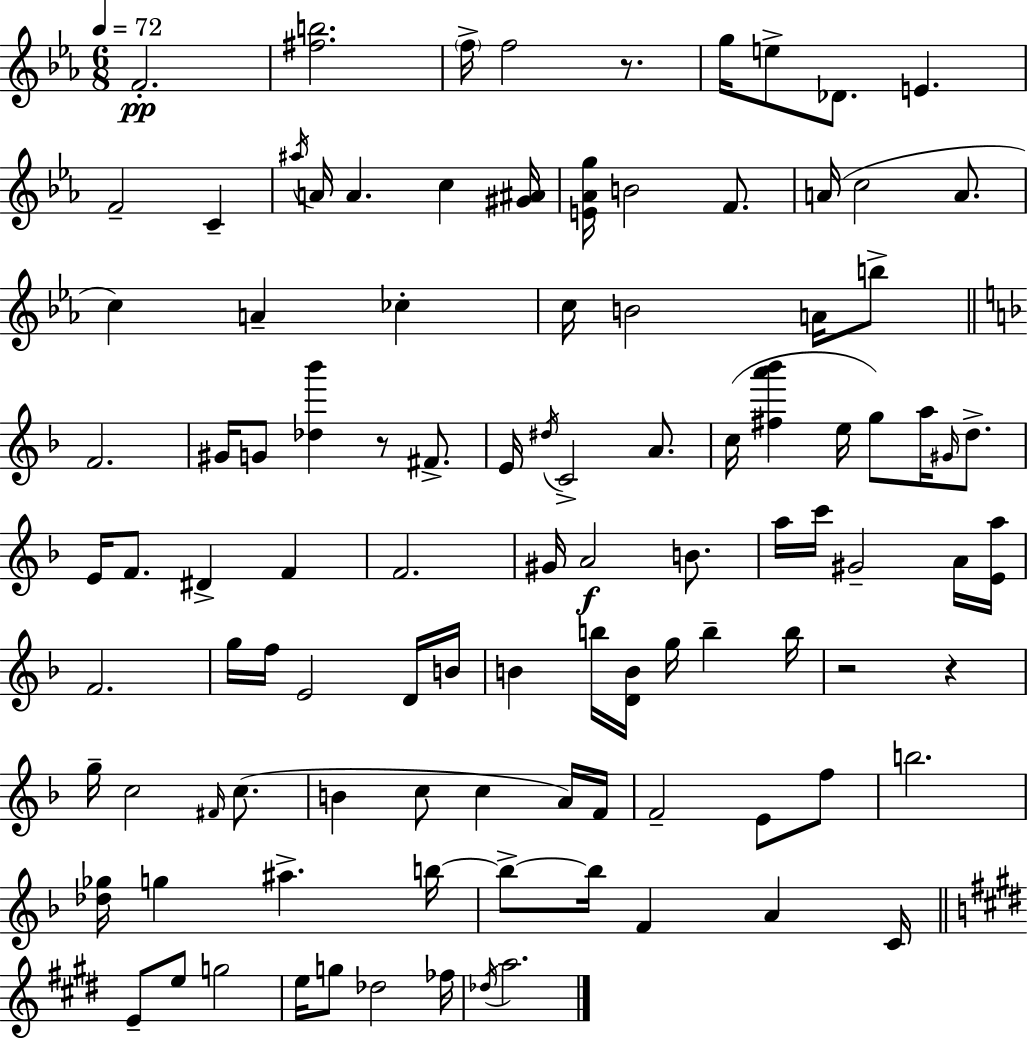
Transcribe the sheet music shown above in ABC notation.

X:1
T:
M:6/8
L:1/8
Q:1/4=72
K:Eb
!pp!.F6 | [^f=b]6 | !accent!f/2 f4 z3/2 | g/2 !accent!=e _D3/2 =E3 |
!tenuto!F4 !tenuto!C2 | {/^a/2} =A/2 =A3 c2 [^G^A]/2 | [=EAg]/2 =B4 F3/2 | (=A/2 c4 =A3/2 |
c2) !tenuto!=A2 ._c2 | c/2 =B4 =A/2 !accent!=b ||
K:Dm
F6 | ^G/2 =G [_db']2 z !accent!^F3/2 | E/2 {/^d/2} !accent!C4 A3/2 | (c/2 [^fa'b']2 e/2 g) a/2 {^G/2} !accent!d3/2 |
E/2 F3/2 !accent!^D2 F2 | F6 | ^G/2 !f!A4 =B3/2 | a/2 c'/2 !tenuto!^G4 A/2 [Ea]/2 |
F6 | g/2 f/2 E4 D/2 =B/2 | =B2 =b/2 [D=B]/2 g/2 !tenuto!=b2 =b/2 | z4 z2 |
!tenuto!g/2 c4 {^F/2} (c3/2 | =B2 c c2 A/2) F/2 | !tenuto!F4 E f | =b6 |
[_d_g]/2 =g2 !accent!^a3 =b/2- | !accent!=b- =b/2 F2 A2 C/2 ||
K:E
!tenuto!E e =g4 | e/2 =g _d4 _f/2 | {/_d/2} a6 |]